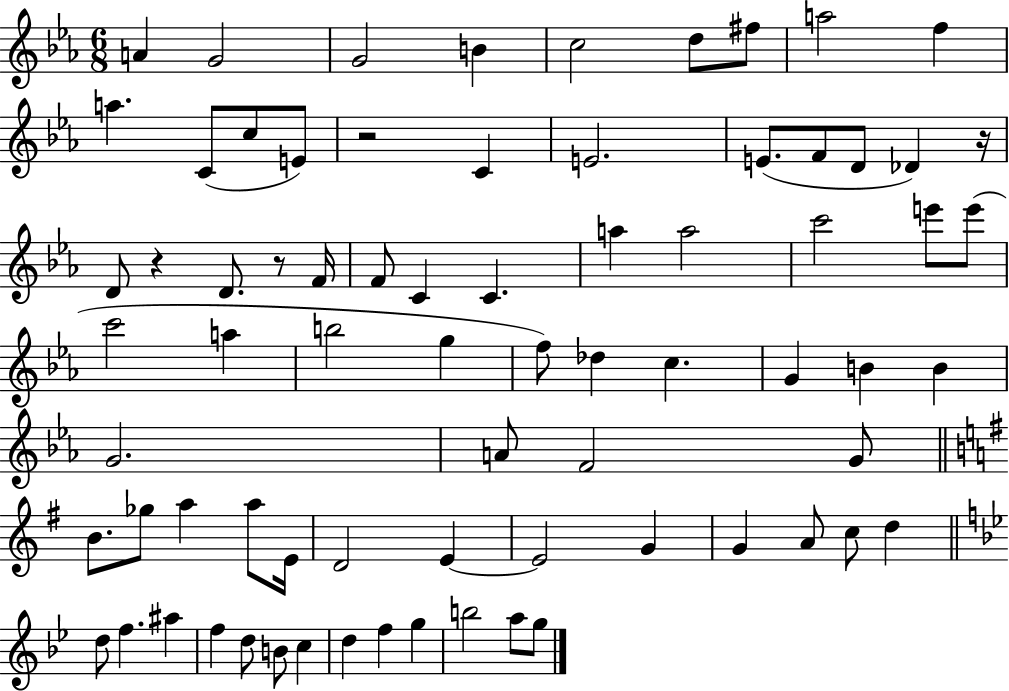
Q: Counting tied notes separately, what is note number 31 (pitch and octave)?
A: C6